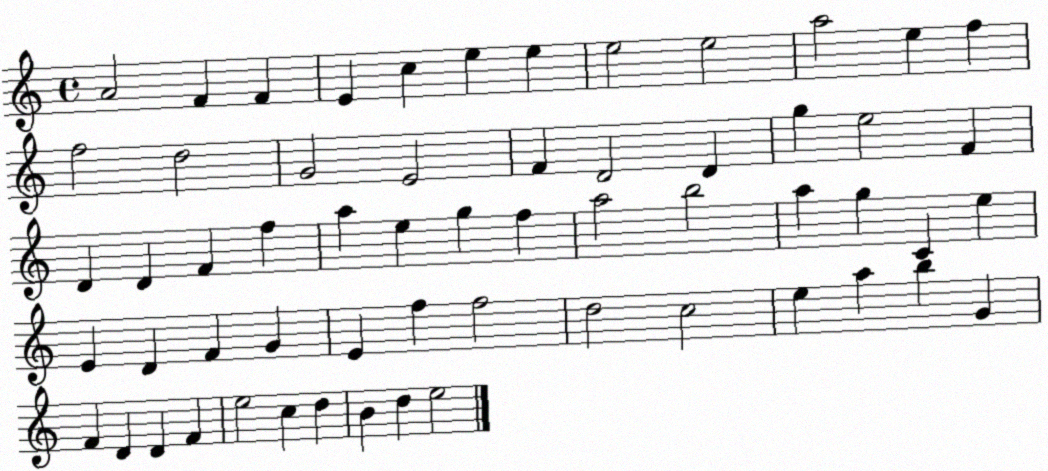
X:1
T:
M:C
L:1/8
K:C
A4 F2 F2 | E2 c2 e2 e2 | e4 e4 | a4 e2 f2 |
f4 d4 | G4 E4 | F2 D4 D2 | g2 e4 F2 |
D2 D2 F2 f2 | a2 e2 g2 f2 | a4 b4 | a2 g2 C2 e2 |
E2 D2 F2 G2 | E2 f2 f4 | d4 c4 | e2 a2 b2 G2 |
F2 D2 D2 F2 | e4 c2 d2 | B2 d2 e4 |]